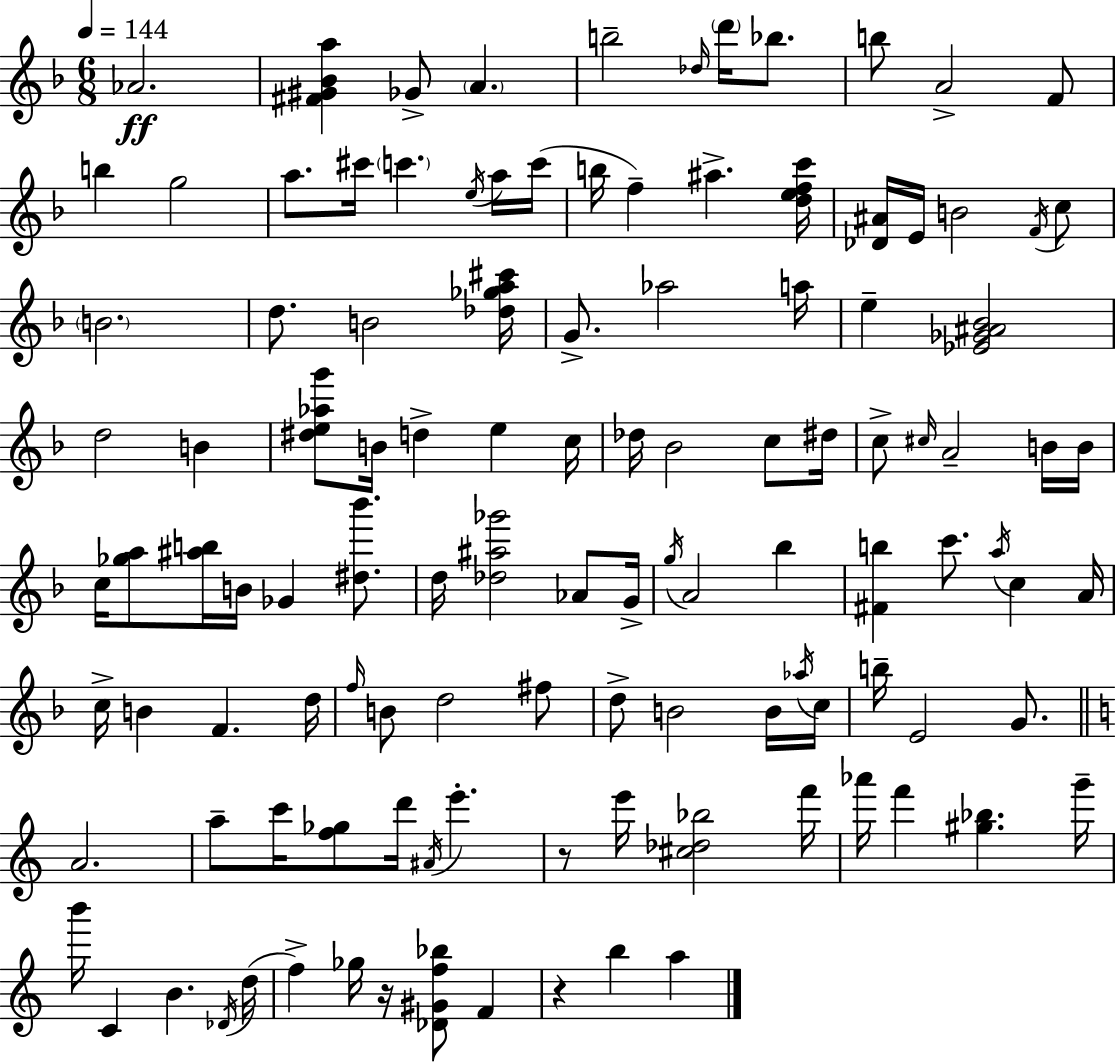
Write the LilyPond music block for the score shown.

{
  \clef treble
  \numericTimeSignature
  \time 6/8
  \key f \major
  \tempo 4 = 144
  aes'2.\ff | <fis' gis' bes' a''>4 ges'8-> \parenthesize a'4. | b''2-- \grace { des''16 } \parenthesize d'''16 bes''8. | b''8 a'2-> f'8 | \break b''4 g''2 | a''8. cis'''16 \parenthesize c'''4. \acciaccatura { e''16 } a''16 c'''16( | b''16 f''4--) ais''4.-> <d'' e'' f'' c'''>16 | <des' ais'>16 e'16 b'2 \acciaccatura { f'16 } c''8 | \break \parenthesize b'2. | d''8. b'2 <des'' ges'' a'' cis'''>16 | g'8.-> aes''2 a''16 | e''4-- <ees' ges' ais' bes'>2 | \break d''2 b'4 | <dis'' e'' aes'' g'''>8 b'16 d''4-> e''4 c''16 | des''16 bes'2 c''8 dis''16 | c''8-> \grace { cis''16 } a'2-- b'16 b'16 | \break c''16 <ges'' a''>8 <ais'' b''>16 b'16 ges'4 <dis'' bes'''>8. | d''16 <des'' ais'' ges'''>2 aes'8 g'16-> | \acciaccatura { g''16 } a'2 bes''4 | <fis' b''>4 c'''8. \acciaccatura { a''16 } c''4 a'16 | \break c''16-> b'4 f'4. d''16 | \grace { f''16 } b'8 d''2 fis''8 | d''8-> b'2 b'16 \acciaccatura { aes''16 } c''16 | b''16-- e'2 g'8. | \break \bar "||" \break \key c \major a'2. | a''8-- c'''16 <f'' ges''>8 d'''16 \acciaccatura { ais'16 } e'''4.-. | r8 e'''16 <cis'' des'' bes''>2 f'''16 | aes'''16 f'''4 <gis'' bes''>4. g'''16-- | \break b'''16 c'4 b'4. \acciaccatura { des'16 }( d''16 | f''4->) ges''16 r16 <des' gis' f'' bes''>8 f'4 | r4 b''4 a''4 | \bar "|."
}